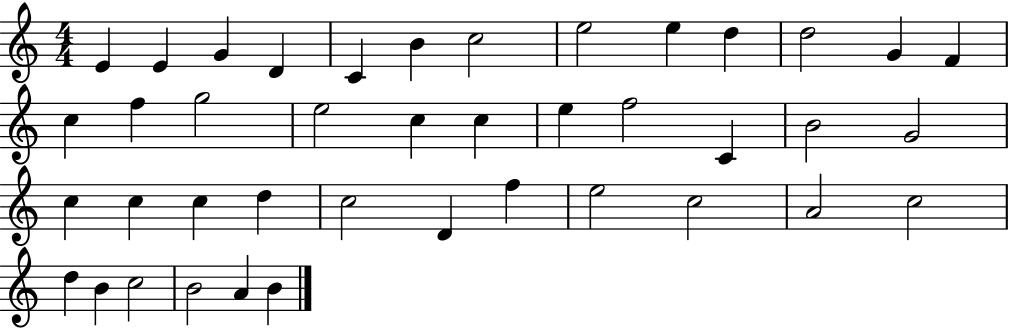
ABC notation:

X:1
T:
M:4/4
L:1/8
K:C
E2 E2 G2 D2 | C2 B2 c4 | e4 e2 d2 | d4 G2 F2 |
c2 f2 g4 | e4 c2 c2 | e2 f4 C2 | B4 G4 |
c2 c2 c2 d2 | c4 D2 f2 | e4 c4 | A4 c4 |
d2 B2 c4 | B4 A2 B2 |]